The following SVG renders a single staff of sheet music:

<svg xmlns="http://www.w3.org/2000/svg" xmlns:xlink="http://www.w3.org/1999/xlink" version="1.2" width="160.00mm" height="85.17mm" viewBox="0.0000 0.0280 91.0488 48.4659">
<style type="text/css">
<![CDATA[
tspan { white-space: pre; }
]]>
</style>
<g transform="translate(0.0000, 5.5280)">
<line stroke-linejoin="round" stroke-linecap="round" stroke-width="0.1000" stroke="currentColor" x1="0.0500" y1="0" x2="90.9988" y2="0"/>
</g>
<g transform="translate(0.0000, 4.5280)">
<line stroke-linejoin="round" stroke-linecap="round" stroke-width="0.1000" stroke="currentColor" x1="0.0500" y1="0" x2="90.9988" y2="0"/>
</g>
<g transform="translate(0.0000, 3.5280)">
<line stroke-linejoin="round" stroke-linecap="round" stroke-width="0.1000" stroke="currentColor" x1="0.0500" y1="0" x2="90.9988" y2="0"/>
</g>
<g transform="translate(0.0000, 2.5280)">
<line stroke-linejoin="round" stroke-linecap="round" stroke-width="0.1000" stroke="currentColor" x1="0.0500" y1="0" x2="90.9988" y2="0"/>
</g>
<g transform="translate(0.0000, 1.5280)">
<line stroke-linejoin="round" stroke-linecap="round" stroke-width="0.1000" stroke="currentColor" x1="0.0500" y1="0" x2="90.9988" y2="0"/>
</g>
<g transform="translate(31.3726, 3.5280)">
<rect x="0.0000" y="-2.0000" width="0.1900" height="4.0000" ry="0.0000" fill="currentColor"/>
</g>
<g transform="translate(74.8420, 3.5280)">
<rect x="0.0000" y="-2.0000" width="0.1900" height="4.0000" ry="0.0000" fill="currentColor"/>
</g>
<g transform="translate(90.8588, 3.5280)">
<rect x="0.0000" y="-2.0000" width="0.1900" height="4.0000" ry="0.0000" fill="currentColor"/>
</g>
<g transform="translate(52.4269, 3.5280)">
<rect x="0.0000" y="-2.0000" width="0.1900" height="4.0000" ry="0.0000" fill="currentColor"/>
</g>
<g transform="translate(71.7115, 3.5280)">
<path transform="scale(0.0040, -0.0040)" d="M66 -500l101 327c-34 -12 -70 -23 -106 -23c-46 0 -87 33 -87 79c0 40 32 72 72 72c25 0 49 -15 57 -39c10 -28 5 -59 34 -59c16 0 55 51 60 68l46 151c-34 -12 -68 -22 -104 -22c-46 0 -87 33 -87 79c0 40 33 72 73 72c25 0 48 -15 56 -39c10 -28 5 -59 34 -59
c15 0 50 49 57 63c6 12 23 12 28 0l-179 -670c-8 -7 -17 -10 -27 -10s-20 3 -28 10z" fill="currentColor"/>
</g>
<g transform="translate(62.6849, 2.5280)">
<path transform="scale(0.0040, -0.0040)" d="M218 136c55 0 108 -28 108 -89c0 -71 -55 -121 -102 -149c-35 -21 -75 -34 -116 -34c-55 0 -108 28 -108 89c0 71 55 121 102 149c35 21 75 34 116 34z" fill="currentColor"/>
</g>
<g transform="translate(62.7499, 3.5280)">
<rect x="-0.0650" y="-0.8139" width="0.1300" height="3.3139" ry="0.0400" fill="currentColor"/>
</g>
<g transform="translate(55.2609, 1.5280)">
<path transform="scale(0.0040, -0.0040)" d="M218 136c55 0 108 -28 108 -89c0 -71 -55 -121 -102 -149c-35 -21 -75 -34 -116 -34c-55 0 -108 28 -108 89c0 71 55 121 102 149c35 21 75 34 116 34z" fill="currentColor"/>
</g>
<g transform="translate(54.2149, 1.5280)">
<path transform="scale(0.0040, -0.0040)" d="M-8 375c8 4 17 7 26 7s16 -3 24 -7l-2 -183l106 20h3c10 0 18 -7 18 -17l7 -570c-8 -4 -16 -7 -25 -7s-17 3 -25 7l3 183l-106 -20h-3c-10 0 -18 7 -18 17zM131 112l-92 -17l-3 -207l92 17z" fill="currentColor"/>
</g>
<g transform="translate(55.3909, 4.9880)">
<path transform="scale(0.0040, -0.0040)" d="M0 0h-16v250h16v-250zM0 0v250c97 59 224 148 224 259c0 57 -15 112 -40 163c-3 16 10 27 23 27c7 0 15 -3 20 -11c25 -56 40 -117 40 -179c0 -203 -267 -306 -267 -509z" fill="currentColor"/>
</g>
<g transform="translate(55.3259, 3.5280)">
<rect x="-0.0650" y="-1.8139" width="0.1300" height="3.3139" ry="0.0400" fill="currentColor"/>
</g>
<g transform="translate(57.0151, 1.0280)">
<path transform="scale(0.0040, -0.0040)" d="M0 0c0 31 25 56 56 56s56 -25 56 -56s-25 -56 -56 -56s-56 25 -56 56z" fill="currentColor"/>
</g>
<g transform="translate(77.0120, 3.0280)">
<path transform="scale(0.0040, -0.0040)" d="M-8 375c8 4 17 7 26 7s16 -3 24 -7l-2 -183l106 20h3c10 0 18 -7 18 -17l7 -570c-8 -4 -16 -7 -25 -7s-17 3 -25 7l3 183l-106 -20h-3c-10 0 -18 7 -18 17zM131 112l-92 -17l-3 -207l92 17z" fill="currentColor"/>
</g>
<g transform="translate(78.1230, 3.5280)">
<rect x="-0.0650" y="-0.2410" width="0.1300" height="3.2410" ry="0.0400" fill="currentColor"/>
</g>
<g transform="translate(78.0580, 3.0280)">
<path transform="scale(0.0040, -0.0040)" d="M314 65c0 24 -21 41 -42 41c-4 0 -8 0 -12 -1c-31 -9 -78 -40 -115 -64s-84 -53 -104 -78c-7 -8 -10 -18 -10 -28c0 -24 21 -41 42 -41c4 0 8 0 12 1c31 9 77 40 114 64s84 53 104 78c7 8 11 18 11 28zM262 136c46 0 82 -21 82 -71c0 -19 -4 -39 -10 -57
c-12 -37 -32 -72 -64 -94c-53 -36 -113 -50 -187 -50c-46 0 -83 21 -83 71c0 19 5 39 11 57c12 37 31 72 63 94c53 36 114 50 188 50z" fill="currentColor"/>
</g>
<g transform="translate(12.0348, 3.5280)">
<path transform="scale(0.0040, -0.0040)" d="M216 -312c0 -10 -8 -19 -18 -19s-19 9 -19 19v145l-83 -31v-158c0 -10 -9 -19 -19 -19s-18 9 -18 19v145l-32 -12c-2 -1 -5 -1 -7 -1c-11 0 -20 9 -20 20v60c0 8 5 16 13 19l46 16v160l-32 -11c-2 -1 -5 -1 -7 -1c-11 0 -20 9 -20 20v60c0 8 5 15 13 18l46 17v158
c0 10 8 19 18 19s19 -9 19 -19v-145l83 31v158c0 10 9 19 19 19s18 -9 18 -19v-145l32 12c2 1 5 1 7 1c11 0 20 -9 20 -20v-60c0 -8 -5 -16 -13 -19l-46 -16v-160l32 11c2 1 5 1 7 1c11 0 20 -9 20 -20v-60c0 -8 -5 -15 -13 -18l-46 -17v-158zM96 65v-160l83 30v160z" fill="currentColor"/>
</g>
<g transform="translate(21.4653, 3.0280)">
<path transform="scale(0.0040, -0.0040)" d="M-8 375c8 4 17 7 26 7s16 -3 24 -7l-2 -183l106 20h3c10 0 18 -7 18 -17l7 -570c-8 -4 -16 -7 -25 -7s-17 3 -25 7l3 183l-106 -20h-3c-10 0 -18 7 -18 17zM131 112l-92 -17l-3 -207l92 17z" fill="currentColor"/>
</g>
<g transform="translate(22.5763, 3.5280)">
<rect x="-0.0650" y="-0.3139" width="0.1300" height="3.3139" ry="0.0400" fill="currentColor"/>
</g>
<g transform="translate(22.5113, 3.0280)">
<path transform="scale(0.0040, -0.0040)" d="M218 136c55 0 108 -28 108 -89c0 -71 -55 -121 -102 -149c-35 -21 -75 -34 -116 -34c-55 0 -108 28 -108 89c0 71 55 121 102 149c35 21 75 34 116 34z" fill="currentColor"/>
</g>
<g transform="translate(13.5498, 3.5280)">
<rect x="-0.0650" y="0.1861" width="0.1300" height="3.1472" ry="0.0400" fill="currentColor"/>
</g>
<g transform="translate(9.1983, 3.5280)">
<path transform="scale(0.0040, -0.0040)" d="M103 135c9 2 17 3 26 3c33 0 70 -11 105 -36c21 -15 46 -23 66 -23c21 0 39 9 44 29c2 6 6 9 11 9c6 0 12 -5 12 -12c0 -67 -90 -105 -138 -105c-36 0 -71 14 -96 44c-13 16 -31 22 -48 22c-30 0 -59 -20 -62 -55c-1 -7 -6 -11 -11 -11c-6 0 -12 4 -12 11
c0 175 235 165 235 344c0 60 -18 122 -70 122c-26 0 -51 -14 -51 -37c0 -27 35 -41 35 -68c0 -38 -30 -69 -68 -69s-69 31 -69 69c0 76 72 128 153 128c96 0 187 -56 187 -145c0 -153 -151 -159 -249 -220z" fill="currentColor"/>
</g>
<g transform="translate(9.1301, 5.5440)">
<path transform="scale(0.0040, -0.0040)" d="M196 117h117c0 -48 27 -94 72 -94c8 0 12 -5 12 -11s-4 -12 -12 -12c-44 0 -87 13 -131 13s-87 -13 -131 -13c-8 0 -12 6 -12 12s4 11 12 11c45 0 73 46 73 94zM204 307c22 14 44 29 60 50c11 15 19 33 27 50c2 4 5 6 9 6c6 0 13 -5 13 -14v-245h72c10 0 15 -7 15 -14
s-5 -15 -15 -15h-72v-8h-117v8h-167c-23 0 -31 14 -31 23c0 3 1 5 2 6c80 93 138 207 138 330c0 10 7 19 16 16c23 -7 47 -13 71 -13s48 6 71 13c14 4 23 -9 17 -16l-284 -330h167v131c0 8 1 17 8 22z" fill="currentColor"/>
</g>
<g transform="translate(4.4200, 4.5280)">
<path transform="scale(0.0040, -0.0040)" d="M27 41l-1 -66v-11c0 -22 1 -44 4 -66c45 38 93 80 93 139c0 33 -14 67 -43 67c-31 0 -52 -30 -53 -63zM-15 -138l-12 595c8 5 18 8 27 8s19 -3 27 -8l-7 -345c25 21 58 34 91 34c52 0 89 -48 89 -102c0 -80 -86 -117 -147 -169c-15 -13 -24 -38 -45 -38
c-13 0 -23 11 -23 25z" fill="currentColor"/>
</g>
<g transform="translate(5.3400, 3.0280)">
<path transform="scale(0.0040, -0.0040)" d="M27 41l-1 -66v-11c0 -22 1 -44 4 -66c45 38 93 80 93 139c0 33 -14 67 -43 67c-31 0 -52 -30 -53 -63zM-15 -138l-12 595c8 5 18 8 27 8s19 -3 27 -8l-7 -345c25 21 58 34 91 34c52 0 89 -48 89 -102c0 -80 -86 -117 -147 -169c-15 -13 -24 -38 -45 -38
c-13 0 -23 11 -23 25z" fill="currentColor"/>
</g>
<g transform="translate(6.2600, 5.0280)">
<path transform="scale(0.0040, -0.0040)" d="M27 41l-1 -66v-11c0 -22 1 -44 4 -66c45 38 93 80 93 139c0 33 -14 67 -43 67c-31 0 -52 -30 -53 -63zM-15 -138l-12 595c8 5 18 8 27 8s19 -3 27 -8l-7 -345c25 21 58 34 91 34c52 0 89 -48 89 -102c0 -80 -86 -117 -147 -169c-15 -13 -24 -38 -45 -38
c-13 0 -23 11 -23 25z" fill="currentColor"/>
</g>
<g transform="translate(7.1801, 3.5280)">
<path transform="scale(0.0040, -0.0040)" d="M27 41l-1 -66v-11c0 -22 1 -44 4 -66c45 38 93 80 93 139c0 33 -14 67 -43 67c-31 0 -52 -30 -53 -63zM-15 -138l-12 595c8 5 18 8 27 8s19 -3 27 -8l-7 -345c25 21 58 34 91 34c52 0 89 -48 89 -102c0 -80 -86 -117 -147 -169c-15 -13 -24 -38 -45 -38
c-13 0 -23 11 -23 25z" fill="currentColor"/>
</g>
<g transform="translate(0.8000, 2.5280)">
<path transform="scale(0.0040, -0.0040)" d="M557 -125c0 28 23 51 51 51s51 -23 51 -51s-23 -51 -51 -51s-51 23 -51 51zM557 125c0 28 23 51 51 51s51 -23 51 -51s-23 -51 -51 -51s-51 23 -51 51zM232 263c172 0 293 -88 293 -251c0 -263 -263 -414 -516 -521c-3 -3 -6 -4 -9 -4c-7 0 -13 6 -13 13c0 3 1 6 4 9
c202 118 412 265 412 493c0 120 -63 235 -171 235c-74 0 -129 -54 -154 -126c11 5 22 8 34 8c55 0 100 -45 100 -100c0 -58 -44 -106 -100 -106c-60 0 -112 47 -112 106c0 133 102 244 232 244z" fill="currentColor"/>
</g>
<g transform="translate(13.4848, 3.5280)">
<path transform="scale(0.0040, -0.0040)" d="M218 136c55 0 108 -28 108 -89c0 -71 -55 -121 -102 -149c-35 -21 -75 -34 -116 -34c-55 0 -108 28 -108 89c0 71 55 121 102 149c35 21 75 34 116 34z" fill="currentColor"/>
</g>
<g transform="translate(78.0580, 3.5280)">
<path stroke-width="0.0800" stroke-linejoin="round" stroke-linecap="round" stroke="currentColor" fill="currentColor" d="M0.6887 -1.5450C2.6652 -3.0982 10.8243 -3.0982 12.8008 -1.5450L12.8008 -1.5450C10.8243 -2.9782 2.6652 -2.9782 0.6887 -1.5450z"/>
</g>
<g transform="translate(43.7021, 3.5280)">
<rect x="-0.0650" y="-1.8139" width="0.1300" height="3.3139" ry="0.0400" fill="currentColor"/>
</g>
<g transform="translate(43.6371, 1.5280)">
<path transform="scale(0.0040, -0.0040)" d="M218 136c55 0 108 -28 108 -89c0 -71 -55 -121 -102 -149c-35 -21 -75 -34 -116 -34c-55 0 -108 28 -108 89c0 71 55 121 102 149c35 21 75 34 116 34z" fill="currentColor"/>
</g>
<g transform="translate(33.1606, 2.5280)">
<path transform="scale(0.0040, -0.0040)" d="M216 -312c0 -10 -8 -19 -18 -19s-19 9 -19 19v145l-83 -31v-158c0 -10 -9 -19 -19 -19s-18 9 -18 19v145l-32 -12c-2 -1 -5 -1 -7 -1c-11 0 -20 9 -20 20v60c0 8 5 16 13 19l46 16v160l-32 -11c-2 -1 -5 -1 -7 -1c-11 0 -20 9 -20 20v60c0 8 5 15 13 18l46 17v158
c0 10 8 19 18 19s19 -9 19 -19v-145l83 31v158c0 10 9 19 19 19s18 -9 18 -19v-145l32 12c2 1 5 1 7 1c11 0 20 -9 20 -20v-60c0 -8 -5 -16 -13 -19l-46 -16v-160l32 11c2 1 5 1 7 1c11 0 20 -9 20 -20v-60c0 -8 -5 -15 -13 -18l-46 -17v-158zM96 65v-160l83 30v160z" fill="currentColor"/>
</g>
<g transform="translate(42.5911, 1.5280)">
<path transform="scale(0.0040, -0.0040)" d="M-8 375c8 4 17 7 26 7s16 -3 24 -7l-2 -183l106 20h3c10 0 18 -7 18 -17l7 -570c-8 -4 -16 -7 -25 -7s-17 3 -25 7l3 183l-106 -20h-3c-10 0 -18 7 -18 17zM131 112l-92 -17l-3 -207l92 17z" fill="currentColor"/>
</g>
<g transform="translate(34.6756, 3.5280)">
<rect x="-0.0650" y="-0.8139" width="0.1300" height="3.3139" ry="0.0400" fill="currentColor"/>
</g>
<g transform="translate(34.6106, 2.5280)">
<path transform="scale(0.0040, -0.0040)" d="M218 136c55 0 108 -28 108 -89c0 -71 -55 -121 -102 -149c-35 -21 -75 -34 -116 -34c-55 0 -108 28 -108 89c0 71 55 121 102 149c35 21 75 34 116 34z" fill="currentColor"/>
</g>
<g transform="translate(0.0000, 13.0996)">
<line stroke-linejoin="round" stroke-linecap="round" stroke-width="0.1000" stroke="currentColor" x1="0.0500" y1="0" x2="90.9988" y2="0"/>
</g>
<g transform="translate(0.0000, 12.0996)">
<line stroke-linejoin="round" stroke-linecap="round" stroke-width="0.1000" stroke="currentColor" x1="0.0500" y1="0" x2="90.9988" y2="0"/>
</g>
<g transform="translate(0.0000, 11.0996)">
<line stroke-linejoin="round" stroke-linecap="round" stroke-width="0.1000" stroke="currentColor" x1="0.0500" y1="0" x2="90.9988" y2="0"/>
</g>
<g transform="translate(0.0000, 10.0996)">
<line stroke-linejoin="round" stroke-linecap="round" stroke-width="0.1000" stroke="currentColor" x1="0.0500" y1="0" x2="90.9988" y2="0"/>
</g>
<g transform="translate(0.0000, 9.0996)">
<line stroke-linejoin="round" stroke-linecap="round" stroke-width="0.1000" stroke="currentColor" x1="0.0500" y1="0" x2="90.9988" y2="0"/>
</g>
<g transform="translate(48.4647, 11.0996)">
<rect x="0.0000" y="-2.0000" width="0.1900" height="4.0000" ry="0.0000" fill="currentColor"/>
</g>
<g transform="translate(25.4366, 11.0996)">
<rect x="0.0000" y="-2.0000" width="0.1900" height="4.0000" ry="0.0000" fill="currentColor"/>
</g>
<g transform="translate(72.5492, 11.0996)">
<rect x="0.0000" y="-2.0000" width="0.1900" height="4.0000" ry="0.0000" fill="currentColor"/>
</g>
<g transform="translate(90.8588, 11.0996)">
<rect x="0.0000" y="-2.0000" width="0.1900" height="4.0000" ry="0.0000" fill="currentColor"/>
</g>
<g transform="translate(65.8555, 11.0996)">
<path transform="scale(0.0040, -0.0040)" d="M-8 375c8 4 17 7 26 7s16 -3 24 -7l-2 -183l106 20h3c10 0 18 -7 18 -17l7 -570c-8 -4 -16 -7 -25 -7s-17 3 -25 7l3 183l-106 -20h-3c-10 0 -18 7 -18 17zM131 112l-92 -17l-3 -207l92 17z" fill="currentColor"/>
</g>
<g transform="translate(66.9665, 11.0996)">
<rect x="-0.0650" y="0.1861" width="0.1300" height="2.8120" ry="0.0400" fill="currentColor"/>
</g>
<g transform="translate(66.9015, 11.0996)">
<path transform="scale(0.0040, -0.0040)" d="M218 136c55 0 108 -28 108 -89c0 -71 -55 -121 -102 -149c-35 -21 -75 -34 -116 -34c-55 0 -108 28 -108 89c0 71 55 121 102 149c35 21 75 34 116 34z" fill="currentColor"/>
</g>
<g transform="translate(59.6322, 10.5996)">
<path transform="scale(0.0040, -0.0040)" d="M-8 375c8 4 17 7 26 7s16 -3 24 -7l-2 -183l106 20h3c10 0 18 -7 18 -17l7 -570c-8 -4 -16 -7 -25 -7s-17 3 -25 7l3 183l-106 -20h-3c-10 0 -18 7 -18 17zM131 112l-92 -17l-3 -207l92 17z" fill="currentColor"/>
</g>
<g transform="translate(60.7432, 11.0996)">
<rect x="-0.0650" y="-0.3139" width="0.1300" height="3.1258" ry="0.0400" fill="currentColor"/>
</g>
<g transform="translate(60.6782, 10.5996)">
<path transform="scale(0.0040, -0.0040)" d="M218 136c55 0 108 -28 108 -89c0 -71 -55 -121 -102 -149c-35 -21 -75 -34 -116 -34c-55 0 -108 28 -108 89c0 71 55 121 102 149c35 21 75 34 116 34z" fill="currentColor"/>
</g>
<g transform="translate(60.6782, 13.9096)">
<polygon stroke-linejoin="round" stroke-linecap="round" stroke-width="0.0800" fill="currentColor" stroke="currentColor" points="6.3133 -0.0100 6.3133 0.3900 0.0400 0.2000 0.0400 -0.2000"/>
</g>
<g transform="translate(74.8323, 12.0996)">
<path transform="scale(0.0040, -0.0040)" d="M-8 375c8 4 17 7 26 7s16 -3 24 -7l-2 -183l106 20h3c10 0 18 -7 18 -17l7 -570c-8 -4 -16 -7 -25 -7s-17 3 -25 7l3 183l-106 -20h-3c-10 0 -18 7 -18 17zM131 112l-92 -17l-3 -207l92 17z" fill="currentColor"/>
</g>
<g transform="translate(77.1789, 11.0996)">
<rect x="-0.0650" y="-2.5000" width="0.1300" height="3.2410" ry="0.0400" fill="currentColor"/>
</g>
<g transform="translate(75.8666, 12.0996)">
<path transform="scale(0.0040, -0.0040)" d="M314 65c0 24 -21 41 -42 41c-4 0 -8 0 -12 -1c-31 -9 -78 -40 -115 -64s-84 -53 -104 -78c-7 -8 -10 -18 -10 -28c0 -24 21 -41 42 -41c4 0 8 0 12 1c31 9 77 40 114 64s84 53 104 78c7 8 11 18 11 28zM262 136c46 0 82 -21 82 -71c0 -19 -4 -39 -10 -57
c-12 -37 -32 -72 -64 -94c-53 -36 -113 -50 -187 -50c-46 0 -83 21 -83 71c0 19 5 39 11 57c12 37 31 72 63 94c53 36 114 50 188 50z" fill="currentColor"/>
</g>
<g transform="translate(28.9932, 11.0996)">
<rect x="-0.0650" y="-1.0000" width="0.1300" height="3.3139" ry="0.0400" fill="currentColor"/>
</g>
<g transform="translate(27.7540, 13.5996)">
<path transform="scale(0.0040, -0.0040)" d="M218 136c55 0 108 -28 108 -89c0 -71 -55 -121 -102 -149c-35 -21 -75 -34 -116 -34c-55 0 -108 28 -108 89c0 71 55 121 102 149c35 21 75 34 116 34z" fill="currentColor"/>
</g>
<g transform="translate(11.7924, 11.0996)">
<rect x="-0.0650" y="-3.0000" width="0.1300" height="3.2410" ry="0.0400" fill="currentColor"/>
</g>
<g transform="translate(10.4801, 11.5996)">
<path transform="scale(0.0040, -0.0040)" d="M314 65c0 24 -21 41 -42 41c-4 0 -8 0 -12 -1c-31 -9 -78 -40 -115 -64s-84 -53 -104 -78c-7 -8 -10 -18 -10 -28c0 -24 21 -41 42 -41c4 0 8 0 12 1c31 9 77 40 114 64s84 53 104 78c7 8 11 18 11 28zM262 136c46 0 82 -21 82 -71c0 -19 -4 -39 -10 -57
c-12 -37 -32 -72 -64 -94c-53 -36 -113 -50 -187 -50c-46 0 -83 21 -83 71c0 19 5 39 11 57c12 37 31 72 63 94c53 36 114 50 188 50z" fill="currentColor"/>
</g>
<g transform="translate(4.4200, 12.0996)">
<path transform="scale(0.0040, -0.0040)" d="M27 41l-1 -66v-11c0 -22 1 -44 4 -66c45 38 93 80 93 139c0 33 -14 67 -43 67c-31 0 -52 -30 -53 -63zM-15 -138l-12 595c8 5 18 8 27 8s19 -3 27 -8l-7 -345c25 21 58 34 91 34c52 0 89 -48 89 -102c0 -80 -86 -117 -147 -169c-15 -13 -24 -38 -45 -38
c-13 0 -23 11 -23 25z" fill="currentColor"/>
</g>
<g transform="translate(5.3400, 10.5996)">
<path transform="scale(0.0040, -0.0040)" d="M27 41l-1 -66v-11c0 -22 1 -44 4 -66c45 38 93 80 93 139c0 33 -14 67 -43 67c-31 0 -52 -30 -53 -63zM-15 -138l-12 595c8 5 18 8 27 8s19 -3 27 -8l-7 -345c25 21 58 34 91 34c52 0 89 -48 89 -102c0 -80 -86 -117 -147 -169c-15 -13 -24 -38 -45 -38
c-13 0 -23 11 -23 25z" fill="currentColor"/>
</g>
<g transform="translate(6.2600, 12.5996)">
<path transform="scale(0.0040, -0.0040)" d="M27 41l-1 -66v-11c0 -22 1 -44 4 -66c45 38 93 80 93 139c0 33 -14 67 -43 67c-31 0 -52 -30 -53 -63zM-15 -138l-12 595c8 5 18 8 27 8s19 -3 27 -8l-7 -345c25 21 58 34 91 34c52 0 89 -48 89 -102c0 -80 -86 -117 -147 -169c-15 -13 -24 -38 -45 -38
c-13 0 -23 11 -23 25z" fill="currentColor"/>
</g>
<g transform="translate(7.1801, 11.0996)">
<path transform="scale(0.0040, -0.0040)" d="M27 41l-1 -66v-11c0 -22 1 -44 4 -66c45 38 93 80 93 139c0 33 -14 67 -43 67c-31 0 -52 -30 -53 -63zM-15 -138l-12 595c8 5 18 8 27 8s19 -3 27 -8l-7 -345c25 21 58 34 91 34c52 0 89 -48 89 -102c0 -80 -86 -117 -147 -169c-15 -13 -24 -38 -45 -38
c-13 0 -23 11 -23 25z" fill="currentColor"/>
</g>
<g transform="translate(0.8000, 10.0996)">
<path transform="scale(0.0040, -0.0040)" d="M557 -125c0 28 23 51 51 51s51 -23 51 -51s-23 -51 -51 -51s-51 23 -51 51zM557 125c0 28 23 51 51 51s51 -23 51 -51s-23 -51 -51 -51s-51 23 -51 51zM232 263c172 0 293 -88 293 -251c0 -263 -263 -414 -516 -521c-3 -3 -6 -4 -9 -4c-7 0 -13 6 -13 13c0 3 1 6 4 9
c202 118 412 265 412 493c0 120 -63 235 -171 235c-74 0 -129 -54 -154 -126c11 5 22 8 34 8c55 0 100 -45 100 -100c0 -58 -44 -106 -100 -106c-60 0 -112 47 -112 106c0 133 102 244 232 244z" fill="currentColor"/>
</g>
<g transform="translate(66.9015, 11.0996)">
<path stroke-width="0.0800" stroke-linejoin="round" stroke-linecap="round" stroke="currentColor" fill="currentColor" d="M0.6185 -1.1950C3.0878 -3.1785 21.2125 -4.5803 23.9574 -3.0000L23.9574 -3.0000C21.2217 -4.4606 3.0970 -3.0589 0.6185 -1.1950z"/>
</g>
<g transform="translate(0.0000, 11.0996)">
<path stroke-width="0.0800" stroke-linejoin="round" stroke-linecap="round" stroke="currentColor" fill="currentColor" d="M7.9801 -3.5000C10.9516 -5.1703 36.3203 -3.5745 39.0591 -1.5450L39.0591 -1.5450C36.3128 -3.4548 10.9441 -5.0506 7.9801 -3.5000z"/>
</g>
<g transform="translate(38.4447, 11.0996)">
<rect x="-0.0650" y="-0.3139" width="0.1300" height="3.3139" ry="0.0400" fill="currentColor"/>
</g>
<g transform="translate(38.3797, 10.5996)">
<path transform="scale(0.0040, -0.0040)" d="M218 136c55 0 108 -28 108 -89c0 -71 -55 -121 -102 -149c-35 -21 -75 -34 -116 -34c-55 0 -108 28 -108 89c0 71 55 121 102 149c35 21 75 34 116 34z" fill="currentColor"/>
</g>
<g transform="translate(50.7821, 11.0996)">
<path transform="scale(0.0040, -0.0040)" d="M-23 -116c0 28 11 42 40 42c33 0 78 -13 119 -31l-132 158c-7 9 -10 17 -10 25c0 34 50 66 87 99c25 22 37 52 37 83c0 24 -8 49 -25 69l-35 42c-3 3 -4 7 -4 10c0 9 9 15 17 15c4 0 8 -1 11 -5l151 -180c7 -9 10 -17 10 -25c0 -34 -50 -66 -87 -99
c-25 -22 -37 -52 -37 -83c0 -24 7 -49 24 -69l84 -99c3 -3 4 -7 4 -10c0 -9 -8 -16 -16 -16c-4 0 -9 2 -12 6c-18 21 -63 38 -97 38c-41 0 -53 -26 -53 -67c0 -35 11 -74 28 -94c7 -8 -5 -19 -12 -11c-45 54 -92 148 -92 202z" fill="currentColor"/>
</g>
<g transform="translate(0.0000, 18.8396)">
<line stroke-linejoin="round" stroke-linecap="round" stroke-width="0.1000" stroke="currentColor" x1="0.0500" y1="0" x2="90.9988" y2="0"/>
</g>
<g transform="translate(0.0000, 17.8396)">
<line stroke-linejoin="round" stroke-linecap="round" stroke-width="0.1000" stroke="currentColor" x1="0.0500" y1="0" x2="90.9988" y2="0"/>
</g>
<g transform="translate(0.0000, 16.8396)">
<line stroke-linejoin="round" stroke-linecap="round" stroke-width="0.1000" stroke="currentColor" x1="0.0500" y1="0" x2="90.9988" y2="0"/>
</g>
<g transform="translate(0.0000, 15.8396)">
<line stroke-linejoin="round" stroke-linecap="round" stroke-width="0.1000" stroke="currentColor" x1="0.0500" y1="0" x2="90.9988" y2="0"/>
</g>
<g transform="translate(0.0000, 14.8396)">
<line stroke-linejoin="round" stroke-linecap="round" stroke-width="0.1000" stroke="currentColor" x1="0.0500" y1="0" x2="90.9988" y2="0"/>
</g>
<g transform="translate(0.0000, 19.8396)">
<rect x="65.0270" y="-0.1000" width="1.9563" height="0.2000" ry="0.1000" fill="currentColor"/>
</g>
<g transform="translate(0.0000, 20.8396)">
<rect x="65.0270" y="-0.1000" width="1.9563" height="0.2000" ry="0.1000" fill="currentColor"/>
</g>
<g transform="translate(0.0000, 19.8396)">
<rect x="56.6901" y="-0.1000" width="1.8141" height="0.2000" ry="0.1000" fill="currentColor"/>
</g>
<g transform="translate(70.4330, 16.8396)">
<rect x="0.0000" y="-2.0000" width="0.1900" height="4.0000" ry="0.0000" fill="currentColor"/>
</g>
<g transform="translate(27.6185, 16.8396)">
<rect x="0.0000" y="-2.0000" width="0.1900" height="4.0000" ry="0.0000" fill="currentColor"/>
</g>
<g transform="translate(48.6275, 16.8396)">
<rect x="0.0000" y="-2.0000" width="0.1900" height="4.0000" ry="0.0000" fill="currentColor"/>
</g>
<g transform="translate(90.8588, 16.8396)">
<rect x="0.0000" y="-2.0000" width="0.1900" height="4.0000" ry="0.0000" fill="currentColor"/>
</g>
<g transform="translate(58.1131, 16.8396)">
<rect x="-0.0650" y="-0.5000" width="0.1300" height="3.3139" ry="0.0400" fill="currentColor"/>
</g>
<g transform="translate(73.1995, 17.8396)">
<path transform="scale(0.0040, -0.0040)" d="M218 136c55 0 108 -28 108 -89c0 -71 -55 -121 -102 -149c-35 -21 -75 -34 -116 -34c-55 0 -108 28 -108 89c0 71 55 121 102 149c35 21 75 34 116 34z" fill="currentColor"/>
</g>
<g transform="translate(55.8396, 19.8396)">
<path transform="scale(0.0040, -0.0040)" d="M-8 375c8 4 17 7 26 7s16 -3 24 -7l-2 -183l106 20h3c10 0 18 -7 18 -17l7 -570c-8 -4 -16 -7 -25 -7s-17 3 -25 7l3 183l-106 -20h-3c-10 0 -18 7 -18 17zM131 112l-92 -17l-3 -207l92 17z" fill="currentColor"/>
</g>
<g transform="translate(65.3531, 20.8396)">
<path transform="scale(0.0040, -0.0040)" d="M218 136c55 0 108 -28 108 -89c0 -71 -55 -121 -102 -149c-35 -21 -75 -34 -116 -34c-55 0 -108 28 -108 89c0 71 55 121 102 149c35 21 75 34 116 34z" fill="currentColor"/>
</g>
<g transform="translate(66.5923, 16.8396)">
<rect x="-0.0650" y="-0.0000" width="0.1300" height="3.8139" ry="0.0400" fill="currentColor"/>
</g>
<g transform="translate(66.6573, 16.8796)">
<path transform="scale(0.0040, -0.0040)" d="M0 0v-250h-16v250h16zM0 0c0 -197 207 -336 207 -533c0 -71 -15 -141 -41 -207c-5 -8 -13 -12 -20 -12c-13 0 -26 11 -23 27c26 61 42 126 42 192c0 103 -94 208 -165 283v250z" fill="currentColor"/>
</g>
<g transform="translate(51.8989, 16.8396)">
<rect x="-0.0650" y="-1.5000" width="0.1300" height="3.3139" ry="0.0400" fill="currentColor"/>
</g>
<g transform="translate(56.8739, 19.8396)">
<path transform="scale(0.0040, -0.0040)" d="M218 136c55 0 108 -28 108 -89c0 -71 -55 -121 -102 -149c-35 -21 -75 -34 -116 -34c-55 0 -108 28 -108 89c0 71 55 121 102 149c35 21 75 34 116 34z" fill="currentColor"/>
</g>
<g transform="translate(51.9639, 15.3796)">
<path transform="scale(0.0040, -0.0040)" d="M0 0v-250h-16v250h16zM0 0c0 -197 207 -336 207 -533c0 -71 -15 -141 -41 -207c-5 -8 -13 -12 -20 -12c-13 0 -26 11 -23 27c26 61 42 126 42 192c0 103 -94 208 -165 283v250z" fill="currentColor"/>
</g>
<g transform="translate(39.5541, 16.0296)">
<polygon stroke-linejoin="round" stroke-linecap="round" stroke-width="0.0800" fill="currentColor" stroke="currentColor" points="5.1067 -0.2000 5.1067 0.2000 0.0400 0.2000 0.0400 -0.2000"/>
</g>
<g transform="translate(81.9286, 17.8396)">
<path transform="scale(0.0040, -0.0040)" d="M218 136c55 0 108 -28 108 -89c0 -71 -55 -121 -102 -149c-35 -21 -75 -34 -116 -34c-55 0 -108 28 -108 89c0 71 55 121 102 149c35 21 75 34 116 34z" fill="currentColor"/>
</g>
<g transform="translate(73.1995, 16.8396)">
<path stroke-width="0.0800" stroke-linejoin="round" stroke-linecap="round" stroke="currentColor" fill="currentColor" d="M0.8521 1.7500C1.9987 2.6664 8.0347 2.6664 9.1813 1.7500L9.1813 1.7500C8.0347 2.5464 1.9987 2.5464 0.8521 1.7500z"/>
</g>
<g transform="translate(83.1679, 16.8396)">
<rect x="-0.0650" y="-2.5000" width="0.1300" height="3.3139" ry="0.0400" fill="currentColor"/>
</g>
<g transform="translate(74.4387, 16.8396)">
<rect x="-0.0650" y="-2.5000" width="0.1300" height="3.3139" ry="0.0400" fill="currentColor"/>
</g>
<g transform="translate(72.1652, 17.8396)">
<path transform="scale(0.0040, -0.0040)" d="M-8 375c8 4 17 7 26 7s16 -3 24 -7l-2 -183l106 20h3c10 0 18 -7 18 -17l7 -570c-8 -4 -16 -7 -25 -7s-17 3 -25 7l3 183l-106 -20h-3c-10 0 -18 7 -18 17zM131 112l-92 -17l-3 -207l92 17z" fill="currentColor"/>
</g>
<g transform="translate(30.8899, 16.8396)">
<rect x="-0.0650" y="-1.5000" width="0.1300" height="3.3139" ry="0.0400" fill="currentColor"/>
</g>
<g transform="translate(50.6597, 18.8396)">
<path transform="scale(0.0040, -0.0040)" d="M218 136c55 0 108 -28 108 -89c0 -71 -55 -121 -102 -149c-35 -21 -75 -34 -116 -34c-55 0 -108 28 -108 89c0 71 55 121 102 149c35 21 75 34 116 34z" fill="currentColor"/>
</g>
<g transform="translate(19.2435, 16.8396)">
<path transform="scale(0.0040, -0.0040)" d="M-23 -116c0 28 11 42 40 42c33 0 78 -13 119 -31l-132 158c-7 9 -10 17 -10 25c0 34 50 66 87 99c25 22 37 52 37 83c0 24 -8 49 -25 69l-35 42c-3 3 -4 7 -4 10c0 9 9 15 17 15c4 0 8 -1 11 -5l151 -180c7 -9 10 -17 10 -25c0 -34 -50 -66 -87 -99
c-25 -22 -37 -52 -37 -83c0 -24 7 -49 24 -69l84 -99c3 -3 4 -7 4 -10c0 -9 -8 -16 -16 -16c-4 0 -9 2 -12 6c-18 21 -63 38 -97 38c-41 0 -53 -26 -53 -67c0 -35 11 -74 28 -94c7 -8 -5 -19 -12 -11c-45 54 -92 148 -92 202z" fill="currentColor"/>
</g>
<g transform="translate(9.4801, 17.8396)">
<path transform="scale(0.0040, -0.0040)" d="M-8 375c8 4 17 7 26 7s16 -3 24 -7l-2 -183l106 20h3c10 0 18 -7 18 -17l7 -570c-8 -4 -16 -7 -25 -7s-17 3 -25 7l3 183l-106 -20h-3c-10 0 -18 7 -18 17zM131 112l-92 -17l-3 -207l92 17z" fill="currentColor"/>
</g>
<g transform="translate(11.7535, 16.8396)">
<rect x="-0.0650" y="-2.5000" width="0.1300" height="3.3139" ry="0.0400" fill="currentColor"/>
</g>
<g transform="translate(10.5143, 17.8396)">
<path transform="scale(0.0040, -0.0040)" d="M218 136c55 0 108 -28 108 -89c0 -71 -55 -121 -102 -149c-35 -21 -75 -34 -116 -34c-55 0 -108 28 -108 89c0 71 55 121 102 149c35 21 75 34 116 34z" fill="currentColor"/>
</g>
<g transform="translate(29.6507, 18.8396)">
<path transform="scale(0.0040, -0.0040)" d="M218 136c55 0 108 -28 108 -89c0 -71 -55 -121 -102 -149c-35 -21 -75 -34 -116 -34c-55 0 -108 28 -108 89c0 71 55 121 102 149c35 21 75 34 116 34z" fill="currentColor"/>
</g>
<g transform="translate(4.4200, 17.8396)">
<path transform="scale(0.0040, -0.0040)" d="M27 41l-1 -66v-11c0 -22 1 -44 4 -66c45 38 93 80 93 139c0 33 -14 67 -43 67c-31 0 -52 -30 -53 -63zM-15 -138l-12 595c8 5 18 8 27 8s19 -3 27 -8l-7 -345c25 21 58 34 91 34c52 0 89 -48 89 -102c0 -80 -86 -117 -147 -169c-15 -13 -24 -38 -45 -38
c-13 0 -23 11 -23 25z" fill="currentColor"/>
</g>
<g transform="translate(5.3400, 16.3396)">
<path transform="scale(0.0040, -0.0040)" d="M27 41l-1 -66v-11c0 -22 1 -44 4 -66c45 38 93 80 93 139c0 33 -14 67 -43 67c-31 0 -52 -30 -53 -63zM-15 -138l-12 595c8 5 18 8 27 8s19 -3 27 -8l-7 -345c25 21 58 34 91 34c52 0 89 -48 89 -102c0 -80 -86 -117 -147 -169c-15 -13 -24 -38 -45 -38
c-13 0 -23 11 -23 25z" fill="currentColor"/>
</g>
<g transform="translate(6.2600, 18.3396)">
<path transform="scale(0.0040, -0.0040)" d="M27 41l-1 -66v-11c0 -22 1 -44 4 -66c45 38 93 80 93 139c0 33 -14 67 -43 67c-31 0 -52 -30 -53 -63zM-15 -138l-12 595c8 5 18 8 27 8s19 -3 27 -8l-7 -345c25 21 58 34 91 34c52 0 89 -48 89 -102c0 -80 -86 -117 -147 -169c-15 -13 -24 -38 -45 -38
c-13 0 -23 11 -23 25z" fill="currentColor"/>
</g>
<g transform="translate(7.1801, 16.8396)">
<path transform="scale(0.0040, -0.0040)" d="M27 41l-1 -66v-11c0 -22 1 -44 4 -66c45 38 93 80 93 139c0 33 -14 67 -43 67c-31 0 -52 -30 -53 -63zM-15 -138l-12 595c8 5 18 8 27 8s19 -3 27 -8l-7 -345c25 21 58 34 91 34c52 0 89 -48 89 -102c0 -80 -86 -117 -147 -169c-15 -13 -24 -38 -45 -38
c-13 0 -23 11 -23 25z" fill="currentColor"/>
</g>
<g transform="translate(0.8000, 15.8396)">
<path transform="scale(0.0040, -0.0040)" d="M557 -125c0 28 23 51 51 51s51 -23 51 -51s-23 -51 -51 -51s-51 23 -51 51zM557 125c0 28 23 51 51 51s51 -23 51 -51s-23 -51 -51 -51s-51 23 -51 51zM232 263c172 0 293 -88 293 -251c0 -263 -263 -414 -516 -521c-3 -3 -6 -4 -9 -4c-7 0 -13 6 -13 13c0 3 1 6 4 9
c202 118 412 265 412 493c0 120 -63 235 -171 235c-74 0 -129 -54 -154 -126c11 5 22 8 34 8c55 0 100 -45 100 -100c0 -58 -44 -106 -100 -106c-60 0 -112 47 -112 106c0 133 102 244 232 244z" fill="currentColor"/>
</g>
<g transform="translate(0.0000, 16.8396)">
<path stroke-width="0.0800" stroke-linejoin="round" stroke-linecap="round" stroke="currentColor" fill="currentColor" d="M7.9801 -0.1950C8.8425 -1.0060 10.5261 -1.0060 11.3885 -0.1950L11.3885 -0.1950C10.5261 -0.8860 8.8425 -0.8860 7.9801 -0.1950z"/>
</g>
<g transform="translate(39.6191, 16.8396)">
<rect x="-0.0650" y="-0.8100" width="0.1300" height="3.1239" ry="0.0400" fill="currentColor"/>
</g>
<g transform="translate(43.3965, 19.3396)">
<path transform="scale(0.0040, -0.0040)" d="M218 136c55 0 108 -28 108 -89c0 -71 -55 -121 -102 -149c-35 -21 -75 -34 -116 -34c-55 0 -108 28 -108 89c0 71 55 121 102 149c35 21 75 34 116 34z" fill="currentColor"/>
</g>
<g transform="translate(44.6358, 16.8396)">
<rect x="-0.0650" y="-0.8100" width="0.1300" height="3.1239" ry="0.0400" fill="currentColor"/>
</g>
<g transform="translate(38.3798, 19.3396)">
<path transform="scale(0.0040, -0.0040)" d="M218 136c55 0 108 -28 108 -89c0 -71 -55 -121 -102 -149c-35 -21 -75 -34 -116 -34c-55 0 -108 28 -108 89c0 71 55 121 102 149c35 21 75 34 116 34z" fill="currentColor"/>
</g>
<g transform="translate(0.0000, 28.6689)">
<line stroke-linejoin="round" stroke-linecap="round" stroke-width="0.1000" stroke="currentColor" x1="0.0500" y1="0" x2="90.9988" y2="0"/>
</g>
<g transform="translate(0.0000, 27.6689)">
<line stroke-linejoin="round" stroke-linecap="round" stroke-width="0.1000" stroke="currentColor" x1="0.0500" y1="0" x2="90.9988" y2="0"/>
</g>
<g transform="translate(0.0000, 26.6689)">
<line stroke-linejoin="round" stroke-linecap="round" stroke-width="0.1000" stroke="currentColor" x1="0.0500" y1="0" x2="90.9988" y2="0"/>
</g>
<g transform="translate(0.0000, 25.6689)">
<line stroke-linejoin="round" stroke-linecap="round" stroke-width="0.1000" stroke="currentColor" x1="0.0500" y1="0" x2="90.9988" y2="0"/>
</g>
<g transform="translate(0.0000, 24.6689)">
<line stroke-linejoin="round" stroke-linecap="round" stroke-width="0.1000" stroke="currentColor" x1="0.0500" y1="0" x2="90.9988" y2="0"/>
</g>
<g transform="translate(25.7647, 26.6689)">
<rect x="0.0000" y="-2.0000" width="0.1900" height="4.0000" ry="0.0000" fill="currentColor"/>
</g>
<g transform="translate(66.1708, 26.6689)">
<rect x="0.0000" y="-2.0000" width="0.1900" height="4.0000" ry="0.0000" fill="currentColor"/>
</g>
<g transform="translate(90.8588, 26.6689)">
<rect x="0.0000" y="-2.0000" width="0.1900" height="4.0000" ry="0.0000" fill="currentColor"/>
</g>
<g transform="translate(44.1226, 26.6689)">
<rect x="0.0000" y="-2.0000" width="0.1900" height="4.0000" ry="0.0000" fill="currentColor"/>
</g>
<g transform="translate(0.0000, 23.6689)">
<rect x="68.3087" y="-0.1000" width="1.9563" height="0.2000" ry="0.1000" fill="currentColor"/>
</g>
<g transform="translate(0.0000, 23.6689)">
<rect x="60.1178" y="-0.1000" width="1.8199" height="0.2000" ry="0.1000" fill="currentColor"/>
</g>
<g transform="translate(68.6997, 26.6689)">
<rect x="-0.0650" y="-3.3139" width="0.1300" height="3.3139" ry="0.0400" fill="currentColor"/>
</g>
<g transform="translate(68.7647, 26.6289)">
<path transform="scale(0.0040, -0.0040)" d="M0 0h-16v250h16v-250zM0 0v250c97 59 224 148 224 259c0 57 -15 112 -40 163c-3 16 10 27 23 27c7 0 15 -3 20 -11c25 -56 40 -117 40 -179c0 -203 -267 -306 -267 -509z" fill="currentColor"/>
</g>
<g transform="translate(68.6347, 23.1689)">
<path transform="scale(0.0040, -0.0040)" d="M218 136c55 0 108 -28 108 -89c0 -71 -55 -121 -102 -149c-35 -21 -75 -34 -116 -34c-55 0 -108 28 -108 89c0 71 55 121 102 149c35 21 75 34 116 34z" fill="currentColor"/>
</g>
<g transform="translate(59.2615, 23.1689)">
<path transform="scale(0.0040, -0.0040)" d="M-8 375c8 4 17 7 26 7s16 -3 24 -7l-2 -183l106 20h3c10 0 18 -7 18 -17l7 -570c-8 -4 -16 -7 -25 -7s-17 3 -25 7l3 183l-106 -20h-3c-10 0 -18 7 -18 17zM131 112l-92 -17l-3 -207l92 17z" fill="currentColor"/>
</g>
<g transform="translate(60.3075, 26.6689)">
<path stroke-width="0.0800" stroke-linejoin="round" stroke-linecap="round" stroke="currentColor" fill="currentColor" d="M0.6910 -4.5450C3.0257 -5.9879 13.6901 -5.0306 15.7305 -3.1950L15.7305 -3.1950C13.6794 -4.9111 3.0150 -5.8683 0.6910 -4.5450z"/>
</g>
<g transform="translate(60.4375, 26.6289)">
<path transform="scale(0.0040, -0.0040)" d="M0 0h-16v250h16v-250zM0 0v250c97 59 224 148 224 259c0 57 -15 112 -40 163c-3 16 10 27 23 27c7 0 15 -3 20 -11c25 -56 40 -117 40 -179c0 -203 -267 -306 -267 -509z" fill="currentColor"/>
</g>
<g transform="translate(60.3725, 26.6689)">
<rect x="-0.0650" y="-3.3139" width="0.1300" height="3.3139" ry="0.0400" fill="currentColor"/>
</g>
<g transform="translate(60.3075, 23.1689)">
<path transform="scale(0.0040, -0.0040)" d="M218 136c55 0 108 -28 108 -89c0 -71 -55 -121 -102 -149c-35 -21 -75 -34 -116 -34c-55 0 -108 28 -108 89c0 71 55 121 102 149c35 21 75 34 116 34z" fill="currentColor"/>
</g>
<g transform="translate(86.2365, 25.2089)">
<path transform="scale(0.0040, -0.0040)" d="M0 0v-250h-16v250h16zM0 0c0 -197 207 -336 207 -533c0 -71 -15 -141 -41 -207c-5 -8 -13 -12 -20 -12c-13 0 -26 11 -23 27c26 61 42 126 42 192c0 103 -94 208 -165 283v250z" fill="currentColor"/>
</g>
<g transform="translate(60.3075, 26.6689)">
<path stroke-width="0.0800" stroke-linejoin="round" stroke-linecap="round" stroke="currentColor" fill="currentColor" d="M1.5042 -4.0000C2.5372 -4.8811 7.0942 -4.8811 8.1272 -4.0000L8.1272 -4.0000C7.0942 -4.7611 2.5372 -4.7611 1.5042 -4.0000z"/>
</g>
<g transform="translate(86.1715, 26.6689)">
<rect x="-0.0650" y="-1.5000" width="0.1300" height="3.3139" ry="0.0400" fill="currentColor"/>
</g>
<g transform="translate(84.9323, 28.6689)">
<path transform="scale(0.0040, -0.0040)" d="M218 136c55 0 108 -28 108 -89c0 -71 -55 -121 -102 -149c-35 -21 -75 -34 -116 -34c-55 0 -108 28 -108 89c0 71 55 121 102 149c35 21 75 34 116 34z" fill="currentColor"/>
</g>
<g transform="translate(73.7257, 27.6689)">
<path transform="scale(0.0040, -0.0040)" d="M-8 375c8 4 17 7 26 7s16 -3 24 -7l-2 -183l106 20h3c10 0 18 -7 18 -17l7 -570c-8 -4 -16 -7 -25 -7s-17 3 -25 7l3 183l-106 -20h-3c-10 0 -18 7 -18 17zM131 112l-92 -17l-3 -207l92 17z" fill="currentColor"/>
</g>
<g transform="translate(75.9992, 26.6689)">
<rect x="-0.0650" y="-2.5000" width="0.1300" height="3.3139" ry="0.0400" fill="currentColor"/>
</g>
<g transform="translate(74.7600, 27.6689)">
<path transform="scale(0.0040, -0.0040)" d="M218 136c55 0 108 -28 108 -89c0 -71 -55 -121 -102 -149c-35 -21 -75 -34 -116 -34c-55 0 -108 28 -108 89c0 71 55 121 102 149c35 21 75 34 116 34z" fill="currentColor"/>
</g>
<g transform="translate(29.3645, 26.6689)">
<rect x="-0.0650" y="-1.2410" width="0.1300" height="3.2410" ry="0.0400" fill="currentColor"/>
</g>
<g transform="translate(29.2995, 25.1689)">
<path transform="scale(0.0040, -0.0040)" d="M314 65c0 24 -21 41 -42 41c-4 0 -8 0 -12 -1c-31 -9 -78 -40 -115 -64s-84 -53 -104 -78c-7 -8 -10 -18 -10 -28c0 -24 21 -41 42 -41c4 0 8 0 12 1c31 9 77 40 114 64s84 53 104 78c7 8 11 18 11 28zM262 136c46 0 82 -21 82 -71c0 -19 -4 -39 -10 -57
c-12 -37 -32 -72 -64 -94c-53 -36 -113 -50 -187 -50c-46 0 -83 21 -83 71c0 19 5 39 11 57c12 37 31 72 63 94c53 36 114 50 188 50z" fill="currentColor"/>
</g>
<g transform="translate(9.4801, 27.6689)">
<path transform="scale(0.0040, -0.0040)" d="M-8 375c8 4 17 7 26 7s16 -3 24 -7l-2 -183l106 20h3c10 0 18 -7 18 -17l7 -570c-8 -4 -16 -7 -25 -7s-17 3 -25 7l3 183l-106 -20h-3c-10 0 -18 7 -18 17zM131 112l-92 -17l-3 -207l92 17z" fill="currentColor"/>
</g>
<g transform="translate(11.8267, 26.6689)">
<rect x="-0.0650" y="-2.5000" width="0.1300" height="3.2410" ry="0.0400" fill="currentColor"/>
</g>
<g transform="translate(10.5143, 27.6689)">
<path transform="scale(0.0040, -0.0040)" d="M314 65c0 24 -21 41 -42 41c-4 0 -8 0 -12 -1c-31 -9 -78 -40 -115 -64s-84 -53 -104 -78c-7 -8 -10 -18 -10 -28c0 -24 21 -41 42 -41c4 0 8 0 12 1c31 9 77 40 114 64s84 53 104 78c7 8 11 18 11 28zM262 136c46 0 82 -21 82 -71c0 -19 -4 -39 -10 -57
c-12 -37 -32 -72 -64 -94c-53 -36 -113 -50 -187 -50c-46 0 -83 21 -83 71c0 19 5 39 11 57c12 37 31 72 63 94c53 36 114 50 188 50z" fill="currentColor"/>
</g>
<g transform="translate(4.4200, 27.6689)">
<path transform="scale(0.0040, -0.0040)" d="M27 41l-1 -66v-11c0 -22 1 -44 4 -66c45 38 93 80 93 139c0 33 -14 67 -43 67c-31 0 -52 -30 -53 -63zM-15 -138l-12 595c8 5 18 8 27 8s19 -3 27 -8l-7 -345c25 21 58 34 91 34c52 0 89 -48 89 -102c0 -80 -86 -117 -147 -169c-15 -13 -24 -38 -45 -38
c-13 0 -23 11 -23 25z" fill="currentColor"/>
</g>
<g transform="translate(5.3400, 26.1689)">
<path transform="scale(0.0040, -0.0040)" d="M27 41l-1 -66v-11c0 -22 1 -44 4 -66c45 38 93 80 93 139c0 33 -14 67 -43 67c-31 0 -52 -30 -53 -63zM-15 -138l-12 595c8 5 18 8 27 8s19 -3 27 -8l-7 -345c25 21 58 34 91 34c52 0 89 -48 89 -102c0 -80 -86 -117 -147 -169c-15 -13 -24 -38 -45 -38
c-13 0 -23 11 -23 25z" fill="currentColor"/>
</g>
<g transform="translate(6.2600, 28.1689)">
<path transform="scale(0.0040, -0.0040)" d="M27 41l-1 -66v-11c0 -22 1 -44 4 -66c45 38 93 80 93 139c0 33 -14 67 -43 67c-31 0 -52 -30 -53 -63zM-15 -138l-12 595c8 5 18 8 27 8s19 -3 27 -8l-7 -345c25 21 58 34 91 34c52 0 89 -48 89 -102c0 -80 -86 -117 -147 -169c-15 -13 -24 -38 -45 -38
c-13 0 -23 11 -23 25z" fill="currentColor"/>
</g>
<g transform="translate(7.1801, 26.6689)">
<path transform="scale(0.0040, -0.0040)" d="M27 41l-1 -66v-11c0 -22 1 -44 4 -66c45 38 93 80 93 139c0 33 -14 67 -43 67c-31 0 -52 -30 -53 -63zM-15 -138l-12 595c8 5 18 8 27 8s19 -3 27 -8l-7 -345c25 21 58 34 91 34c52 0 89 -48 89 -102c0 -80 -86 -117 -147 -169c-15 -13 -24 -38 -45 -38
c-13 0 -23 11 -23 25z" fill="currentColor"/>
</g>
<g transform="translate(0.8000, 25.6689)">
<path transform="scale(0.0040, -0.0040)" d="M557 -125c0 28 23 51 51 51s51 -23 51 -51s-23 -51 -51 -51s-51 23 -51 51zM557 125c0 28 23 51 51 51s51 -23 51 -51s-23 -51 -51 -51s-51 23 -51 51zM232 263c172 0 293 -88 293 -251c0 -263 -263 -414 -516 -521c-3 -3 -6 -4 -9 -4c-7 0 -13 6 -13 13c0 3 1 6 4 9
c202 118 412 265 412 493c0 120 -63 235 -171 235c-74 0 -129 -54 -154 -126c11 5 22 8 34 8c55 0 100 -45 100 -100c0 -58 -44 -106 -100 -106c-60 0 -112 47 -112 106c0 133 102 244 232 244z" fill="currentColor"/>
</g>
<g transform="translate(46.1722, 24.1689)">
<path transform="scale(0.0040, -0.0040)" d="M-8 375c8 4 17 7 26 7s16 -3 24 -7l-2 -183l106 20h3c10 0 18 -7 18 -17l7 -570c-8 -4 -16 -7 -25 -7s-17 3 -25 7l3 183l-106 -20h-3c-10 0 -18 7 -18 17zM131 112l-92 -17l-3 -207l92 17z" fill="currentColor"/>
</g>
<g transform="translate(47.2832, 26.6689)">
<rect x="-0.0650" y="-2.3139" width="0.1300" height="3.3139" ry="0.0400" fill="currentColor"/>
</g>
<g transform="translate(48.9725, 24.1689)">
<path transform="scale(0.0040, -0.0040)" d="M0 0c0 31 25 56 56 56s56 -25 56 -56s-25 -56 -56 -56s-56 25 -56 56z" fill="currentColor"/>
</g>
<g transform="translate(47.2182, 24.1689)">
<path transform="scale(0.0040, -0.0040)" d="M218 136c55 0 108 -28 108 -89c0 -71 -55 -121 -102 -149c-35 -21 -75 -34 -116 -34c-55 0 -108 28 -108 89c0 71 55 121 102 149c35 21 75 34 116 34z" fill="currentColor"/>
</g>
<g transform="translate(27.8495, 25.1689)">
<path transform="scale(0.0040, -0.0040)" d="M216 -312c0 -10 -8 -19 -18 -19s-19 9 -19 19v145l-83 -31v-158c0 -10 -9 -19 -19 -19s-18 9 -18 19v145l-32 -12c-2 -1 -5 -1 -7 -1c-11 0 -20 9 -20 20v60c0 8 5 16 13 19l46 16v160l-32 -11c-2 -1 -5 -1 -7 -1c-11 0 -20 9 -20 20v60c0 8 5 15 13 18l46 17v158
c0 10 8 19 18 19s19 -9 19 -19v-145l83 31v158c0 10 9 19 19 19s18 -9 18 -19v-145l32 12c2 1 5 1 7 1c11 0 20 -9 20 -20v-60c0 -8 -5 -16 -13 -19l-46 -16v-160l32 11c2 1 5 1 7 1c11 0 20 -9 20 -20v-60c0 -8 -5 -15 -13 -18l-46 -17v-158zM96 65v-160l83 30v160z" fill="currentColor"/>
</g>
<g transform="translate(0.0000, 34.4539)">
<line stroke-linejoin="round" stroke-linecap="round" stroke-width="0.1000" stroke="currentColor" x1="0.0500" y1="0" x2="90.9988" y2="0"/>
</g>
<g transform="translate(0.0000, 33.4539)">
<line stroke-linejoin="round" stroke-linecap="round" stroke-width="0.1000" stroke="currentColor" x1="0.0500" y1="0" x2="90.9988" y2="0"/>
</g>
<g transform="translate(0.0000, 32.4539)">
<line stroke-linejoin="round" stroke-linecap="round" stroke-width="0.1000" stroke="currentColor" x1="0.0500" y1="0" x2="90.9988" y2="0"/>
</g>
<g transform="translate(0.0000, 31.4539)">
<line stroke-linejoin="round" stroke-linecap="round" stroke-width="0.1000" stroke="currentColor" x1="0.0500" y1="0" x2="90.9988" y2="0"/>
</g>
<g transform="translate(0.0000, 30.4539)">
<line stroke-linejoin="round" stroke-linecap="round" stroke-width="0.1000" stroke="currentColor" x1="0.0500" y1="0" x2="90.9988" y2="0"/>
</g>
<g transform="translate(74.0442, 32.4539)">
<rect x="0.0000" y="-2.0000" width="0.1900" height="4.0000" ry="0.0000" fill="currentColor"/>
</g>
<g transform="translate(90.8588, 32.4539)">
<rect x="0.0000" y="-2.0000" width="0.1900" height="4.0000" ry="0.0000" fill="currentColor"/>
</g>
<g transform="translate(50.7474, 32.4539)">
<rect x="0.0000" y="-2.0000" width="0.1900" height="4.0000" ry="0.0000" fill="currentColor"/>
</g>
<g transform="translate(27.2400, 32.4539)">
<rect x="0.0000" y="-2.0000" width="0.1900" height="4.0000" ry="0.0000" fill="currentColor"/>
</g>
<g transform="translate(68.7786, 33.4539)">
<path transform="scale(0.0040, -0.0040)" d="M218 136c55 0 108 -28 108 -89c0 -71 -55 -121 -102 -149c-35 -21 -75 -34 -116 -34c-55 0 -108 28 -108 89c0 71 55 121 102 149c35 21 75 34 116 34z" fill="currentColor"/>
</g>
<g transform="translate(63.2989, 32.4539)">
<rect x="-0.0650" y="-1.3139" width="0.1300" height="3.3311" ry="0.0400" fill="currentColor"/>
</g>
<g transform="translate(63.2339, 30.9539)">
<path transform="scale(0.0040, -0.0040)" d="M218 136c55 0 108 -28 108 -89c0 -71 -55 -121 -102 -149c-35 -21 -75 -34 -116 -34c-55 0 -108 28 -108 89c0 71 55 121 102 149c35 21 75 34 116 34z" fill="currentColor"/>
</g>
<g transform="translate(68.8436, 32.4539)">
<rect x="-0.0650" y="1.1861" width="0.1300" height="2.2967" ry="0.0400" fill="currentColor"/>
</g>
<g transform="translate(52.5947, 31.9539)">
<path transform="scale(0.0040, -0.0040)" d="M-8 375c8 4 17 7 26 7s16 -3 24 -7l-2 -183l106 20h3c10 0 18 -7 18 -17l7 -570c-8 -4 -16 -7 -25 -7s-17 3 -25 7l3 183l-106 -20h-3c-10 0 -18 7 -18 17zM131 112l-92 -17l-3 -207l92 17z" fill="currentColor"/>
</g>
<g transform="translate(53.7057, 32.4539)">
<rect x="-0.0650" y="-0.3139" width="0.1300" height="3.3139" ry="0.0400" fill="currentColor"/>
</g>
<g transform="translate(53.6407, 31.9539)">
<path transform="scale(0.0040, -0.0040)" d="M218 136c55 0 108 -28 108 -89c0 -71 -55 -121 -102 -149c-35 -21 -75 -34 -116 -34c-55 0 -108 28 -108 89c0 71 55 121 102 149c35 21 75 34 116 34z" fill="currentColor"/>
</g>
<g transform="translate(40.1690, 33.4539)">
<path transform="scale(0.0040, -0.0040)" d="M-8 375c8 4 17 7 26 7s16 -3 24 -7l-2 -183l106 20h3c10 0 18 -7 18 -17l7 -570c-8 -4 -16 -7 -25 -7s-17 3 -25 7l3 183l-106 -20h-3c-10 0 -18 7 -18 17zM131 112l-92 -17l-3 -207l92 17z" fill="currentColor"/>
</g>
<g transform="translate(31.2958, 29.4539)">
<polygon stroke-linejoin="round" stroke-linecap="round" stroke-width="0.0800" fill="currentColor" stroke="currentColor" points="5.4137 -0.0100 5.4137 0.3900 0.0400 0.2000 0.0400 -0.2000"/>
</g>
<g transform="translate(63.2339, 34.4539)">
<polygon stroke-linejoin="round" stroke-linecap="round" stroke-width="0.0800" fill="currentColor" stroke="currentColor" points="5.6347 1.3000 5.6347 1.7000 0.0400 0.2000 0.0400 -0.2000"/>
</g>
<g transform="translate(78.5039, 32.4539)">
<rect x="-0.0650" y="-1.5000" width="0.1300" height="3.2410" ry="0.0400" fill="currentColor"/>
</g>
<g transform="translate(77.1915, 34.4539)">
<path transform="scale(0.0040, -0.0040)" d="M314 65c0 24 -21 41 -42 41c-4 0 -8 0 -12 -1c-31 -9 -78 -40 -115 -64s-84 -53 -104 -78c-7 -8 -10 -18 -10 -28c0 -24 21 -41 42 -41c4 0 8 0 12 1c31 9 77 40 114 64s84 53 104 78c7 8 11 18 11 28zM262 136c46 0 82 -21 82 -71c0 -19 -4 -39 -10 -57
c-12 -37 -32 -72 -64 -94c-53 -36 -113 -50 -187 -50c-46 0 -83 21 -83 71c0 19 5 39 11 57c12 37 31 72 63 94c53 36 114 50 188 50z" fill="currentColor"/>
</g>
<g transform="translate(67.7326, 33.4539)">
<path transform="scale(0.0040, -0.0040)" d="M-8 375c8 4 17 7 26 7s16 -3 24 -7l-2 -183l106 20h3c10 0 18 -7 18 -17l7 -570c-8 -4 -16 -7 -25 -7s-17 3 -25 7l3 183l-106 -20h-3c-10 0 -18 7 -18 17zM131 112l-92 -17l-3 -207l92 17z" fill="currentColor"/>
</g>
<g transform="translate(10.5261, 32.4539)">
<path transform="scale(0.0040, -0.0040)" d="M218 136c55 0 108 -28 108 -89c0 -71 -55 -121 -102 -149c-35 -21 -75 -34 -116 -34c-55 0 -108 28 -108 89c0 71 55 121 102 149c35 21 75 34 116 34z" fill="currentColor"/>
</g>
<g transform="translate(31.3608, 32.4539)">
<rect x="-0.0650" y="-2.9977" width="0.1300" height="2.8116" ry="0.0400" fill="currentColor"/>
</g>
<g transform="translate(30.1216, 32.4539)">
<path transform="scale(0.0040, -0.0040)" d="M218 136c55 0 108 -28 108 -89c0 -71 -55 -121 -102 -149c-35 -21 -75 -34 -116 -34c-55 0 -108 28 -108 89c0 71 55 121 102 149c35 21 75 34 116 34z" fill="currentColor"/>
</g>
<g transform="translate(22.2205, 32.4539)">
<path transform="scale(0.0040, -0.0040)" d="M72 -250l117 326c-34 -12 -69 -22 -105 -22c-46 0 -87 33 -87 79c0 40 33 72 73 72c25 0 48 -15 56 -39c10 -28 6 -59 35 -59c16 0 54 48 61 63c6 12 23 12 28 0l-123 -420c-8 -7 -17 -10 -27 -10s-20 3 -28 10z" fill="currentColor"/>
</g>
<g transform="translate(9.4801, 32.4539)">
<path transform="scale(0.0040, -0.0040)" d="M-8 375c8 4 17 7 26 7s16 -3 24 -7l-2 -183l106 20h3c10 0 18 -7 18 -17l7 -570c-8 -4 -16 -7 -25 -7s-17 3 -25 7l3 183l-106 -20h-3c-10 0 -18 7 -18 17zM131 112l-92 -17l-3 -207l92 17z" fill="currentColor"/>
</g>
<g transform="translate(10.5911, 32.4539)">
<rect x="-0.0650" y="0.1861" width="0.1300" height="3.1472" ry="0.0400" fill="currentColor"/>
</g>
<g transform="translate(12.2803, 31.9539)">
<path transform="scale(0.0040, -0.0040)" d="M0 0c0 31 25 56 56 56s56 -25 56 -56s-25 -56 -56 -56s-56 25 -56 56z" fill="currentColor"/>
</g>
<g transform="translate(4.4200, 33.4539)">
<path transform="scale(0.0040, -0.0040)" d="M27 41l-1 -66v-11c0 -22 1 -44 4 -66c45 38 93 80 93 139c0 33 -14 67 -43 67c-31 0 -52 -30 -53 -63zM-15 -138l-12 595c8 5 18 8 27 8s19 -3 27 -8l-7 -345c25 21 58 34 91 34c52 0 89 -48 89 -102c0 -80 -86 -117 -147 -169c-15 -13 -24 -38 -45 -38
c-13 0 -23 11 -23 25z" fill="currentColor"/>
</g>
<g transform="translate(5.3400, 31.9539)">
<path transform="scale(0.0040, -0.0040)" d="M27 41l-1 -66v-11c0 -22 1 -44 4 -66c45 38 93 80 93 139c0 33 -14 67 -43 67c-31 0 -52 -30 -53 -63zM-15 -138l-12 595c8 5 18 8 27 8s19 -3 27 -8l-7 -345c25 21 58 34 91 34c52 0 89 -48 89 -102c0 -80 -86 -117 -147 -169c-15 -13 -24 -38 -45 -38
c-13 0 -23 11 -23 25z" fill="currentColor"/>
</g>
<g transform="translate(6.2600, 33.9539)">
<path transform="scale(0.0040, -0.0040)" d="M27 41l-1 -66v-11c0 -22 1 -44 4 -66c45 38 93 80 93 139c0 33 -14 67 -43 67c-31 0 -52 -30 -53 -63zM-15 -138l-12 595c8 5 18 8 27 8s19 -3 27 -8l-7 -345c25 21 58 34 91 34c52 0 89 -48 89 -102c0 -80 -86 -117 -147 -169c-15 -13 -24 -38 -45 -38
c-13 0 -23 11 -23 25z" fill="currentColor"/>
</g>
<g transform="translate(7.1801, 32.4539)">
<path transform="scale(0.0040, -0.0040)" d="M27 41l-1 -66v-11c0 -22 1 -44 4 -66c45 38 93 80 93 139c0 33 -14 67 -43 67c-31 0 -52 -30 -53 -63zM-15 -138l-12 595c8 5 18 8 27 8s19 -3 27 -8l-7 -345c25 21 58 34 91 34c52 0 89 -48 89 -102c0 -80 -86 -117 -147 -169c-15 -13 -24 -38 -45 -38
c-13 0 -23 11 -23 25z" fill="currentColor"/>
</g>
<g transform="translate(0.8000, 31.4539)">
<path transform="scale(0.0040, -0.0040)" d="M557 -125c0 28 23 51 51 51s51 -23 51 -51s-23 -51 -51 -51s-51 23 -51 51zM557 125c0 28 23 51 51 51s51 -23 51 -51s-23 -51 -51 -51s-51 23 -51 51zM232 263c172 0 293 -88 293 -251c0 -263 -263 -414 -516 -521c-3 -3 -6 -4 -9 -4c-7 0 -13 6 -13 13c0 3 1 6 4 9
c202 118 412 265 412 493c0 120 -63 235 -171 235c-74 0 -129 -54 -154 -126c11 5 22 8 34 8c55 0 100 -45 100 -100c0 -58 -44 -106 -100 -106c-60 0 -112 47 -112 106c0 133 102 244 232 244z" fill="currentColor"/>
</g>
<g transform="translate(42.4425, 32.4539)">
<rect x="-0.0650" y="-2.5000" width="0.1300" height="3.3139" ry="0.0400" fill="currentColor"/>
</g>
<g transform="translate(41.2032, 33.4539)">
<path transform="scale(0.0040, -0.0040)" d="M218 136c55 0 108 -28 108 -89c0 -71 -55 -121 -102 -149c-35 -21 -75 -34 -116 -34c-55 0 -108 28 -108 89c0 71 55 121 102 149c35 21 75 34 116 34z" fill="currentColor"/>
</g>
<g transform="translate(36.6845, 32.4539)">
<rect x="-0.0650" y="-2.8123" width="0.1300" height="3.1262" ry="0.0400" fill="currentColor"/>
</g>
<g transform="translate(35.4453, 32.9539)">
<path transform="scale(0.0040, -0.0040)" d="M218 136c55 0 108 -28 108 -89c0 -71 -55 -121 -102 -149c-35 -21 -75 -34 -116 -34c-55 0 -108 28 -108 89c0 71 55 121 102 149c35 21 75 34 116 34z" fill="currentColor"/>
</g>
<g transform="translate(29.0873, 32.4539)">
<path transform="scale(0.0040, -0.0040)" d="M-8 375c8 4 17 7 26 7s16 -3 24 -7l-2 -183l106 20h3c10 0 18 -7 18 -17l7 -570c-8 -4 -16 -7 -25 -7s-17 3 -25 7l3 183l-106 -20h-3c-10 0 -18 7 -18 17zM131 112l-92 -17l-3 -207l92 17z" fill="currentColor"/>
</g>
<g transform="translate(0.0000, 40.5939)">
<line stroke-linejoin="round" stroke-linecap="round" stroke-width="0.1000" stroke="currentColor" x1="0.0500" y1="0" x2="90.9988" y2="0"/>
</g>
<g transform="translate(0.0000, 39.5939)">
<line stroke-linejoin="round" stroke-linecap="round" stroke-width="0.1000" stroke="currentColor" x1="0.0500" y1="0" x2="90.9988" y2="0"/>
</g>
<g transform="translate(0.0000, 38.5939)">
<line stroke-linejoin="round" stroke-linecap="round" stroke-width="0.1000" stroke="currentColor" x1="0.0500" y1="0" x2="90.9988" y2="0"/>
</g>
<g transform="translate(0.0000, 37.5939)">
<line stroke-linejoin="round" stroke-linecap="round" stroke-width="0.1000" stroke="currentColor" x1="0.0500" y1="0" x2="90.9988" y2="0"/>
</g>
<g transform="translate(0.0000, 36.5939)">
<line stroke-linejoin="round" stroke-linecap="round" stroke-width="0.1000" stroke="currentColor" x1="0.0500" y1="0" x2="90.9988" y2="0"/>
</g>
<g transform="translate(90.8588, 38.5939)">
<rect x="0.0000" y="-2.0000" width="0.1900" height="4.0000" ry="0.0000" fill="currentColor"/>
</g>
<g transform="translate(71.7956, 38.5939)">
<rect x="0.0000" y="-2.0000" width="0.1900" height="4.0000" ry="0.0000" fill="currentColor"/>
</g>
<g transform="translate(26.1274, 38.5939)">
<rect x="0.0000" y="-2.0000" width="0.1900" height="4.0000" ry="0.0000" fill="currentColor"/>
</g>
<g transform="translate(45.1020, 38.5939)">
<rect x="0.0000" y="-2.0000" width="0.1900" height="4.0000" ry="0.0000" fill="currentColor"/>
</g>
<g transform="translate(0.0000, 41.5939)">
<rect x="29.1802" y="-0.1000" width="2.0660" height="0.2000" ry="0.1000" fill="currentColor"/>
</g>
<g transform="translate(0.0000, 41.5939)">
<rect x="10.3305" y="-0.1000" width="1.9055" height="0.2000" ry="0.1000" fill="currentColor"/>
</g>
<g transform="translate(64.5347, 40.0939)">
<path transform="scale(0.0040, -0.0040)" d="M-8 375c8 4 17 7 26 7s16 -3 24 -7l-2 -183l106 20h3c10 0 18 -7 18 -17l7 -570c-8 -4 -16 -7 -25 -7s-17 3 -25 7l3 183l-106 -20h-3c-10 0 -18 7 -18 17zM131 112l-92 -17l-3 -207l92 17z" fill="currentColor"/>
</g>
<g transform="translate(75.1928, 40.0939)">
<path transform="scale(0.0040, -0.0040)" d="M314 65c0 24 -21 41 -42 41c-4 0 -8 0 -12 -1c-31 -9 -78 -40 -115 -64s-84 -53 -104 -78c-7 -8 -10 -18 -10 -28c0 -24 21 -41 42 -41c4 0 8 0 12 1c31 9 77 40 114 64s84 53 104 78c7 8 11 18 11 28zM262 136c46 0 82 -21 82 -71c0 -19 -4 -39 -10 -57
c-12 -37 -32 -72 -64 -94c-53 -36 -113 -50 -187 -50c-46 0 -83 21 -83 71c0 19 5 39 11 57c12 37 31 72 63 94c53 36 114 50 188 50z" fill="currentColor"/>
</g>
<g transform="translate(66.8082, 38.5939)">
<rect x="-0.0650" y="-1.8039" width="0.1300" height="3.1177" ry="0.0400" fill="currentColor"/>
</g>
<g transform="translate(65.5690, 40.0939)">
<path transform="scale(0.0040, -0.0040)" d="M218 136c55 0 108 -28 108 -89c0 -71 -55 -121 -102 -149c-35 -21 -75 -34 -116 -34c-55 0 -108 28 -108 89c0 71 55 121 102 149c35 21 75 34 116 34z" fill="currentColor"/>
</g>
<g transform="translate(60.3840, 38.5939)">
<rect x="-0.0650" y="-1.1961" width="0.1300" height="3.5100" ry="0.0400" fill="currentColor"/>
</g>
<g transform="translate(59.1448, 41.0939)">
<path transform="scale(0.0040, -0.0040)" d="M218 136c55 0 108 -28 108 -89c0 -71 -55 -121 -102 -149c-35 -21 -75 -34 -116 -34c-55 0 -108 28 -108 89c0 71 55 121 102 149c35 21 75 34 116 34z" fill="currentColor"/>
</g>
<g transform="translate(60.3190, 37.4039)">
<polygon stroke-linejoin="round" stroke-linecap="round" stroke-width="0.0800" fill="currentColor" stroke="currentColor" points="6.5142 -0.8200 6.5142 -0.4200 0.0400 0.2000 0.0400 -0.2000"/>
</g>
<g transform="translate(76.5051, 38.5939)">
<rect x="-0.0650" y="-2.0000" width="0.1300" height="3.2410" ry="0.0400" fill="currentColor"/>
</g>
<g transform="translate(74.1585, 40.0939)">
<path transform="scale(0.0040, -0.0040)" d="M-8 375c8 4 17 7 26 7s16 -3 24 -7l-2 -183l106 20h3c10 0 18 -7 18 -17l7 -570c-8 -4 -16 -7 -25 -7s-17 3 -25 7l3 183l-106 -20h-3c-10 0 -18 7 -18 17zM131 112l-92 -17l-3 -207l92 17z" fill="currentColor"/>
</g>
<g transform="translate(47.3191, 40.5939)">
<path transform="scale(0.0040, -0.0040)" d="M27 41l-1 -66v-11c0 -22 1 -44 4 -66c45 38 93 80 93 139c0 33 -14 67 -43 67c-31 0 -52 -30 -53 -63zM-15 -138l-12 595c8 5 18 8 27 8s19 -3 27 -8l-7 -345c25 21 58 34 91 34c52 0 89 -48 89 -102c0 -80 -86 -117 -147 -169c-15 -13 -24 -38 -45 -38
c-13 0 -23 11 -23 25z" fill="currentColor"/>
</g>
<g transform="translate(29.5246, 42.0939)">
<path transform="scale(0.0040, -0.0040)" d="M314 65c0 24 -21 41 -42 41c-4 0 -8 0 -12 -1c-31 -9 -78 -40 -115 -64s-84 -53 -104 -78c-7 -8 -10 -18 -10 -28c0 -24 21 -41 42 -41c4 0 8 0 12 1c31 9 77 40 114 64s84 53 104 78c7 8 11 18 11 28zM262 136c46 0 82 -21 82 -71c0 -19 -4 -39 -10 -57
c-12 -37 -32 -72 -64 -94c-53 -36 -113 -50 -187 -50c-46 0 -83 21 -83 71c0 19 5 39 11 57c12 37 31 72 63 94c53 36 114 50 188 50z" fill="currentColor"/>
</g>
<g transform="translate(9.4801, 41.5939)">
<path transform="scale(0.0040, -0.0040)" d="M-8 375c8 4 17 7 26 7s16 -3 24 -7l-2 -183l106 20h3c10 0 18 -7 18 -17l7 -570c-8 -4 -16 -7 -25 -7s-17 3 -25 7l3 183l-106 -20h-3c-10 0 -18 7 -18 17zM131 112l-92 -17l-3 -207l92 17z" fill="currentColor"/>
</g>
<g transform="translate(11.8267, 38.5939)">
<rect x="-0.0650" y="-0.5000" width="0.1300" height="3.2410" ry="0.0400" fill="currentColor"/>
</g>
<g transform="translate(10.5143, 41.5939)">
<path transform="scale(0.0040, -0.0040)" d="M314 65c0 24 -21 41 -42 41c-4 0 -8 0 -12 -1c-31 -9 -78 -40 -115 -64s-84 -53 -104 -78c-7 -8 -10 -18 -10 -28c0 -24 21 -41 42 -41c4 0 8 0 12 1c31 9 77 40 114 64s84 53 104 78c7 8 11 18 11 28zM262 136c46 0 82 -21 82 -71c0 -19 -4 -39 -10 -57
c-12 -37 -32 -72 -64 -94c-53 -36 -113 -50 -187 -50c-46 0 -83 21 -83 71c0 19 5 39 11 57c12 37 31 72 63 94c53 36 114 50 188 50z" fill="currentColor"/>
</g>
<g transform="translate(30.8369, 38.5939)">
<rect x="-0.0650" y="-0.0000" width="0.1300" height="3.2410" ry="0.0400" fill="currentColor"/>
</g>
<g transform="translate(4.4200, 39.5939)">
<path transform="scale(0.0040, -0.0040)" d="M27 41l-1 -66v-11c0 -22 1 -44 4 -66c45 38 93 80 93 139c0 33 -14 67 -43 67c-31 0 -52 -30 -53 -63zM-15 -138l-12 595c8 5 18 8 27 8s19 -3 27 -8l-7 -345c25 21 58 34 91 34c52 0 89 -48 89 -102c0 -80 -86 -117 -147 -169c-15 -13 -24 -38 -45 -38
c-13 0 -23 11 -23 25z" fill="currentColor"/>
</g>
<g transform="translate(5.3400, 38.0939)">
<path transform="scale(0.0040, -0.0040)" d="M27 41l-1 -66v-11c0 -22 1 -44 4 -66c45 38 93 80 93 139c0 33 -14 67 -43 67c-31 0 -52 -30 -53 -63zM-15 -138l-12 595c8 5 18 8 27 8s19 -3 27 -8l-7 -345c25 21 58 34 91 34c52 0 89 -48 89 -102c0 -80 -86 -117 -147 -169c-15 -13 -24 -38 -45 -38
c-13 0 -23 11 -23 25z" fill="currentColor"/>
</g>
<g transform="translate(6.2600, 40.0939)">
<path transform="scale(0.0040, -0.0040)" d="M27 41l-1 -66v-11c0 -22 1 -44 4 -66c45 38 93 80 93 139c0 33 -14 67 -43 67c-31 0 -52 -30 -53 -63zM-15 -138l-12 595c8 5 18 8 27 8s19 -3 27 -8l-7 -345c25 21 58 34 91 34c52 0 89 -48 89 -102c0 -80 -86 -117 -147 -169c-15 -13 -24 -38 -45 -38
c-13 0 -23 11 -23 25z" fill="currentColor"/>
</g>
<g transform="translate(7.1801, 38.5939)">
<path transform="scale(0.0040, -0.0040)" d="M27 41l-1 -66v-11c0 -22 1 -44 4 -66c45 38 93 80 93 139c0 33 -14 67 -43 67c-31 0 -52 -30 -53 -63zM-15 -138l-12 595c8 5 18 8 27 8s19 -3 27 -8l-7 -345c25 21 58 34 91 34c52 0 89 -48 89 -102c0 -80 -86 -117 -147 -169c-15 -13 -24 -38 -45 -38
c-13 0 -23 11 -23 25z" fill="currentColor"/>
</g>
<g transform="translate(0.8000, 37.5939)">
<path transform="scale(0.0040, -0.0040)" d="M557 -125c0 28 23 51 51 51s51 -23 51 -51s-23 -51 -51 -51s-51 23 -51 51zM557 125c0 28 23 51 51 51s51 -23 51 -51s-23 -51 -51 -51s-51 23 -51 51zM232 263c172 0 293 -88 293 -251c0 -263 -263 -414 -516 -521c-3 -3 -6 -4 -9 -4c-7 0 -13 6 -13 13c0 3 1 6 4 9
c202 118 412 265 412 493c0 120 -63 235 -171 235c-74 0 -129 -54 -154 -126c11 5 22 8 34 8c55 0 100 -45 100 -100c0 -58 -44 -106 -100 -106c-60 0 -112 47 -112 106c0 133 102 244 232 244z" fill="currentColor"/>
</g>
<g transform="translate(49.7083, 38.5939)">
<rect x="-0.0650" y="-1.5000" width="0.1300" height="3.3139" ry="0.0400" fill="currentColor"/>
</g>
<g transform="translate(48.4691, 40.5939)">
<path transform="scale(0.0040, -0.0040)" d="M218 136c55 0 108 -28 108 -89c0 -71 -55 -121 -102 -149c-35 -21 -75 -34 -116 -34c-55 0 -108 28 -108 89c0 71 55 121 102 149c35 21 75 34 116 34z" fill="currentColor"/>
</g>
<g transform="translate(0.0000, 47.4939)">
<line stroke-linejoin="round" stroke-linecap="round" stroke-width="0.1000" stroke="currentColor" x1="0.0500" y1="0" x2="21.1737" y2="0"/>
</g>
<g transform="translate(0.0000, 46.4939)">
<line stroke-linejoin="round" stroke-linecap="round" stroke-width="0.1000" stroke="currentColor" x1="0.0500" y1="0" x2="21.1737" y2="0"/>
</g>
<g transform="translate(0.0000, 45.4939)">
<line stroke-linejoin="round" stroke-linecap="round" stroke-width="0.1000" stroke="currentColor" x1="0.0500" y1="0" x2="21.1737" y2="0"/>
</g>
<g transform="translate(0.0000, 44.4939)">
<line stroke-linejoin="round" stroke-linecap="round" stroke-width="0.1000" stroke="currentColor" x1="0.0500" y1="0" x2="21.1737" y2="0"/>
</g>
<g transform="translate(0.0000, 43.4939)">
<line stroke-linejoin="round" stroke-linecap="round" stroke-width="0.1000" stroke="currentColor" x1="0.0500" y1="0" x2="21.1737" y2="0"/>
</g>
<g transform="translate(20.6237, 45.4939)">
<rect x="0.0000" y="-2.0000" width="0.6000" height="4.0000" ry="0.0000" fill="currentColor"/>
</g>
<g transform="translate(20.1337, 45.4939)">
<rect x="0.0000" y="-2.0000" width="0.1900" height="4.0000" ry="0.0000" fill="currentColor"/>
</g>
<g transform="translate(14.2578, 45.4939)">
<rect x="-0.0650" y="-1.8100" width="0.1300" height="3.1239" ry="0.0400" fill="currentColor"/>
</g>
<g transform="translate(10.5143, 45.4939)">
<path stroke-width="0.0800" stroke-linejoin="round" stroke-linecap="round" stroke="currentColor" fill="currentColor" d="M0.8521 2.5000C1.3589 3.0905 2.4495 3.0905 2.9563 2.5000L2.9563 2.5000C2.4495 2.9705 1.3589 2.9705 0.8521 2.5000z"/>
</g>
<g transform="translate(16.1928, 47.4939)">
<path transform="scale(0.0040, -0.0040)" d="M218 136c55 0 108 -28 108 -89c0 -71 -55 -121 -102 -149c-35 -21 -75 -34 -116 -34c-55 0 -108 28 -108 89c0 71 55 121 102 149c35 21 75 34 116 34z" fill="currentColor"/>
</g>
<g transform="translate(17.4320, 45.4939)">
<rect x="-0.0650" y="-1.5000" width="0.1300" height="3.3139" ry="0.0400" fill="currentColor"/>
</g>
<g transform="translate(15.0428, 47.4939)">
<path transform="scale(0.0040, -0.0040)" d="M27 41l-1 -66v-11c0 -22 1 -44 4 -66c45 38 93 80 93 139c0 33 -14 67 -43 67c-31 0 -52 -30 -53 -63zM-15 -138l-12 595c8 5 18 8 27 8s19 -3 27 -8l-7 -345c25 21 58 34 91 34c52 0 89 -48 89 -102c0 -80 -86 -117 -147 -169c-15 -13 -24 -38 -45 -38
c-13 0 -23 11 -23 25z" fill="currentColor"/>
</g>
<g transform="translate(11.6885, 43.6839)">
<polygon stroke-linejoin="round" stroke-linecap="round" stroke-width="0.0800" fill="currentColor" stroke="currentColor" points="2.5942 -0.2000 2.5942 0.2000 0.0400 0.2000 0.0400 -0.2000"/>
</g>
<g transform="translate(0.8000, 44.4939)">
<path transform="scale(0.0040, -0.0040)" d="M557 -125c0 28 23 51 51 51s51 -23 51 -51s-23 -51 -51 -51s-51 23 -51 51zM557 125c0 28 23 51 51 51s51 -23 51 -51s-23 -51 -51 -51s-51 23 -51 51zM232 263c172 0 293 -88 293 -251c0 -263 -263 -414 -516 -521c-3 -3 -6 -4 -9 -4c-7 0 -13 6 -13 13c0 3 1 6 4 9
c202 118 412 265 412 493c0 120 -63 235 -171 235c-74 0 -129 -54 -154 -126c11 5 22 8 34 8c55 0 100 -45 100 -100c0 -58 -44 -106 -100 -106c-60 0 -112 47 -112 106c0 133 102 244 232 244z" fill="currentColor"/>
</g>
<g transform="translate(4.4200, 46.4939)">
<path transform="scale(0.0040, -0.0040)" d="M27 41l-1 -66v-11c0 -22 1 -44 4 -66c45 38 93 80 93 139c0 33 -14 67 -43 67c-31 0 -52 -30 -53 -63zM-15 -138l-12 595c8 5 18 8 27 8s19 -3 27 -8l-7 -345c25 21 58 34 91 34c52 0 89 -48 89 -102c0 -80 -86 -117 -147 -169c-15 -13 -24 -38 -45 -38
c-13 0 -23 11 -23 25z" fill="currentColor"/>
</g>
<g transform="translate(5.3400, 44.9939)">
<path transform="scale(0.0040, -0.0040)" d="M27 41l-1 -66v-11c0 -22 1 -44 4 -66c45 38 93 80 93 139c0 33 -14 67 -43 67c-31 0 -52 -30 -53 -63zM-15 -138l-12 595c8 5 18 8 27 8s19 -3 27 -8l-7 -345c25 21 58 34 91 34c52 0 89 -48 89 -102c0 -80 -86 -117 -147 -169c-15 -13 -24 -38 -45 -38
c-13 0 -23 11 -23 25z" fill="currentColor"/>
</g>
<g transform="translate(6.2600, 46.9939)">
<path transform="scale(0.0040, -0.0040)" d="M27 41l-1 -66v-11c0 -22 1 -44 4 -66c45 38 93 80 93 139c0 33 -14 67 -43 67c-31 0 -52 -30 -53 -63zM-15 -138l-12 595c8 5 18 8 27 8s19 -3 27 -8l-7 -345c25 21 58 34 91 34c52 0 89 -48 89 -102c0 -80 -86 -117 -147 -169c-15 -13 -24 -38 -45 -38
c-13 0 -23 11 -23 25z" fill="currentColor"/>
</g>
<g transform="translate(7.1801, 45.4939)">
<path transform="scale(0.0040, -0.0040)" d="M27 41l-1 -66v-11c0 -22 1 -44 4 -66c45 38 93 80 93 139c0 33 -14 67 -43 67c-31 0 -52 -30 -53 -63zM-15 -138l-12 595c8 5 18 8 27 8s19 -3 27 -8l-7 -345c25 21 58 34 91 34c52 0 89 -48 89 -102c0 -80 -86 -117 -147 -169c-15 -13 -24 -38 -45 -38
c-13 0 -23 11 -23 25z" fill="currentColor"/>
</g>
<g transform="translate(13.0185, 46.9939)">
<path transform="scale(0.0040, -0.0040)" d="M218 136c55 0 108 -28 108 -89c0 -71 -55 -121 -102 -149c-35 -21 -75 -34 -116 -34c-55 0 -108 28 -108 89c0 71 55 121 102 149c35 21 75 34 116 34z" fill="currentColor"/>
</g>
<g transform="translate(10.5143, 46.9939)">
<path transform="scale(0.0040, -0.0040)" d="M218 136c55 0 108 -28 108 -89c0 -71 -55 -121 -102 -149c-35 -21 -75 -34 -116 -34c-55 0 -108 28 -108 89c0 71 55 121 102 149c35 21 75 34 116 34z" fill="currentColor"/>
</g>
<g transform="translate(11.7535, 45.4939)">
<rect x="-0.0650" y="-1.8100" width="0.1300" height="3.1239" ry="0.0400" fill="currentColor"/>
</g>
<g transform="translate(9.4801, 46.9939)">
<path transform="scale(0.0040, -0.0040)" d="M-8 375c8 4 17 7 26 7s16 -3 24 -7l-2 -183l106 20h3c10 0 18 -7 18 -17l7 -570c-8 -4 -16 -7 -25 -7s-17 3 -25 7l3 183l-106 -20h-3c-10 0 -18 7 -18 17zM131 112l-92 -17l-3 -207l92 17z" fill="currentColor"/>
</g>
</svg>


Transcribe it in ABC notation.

X:1
T:
M:2/4
L:1/8
K:Ab clef=bass
^D,2 =E,2 | ^F,2 =A,2 | =A,3/2 F,2 z/2 | (=E,4 |
C,4 | F,,2 E,2) | z2 =E, (=D, | =B,,4 |
=B,,2) z2 | G,,2 F,, F,, | G,, =E,,2 C,, | =B,,2- =B,,2 |
=B,,4 | ^G,4 | =B,3 (=D- | =D =B,,2) G,, |
=D,3 z | =D, C, =B,,2 | =E,2 G, =B,, | G,,4 |
=E,,4 | D,,4 | _G,,2 F,, =A,, | =A,,4 |
=A,,- =A,, _G,,2 |]